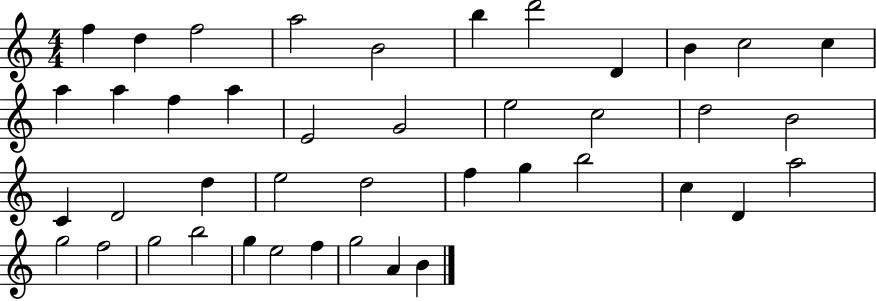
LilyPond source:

{
  \clef treble
  \numericTimeSignature
  \time 4/4
  \key c \major
  f''4 d''4 f''2 | a''2 b'2 | b''4 d'''2 d'4 | b'4 c''2 c''4 | \break a''4 a''4 f''4 a''4 | e'2 g'2 | e''2 c''2 | d''2 b'2 | \break c'4 d'2 d''4 | e''2 d''2 | f''4 g''4 b''2 | c''4 d'4 a''2 | \break g''2 f''2 | g''2 b''2 | g''4 e''2 f''4 | g''2 a'4 b'4 | \break \bar "|."
}